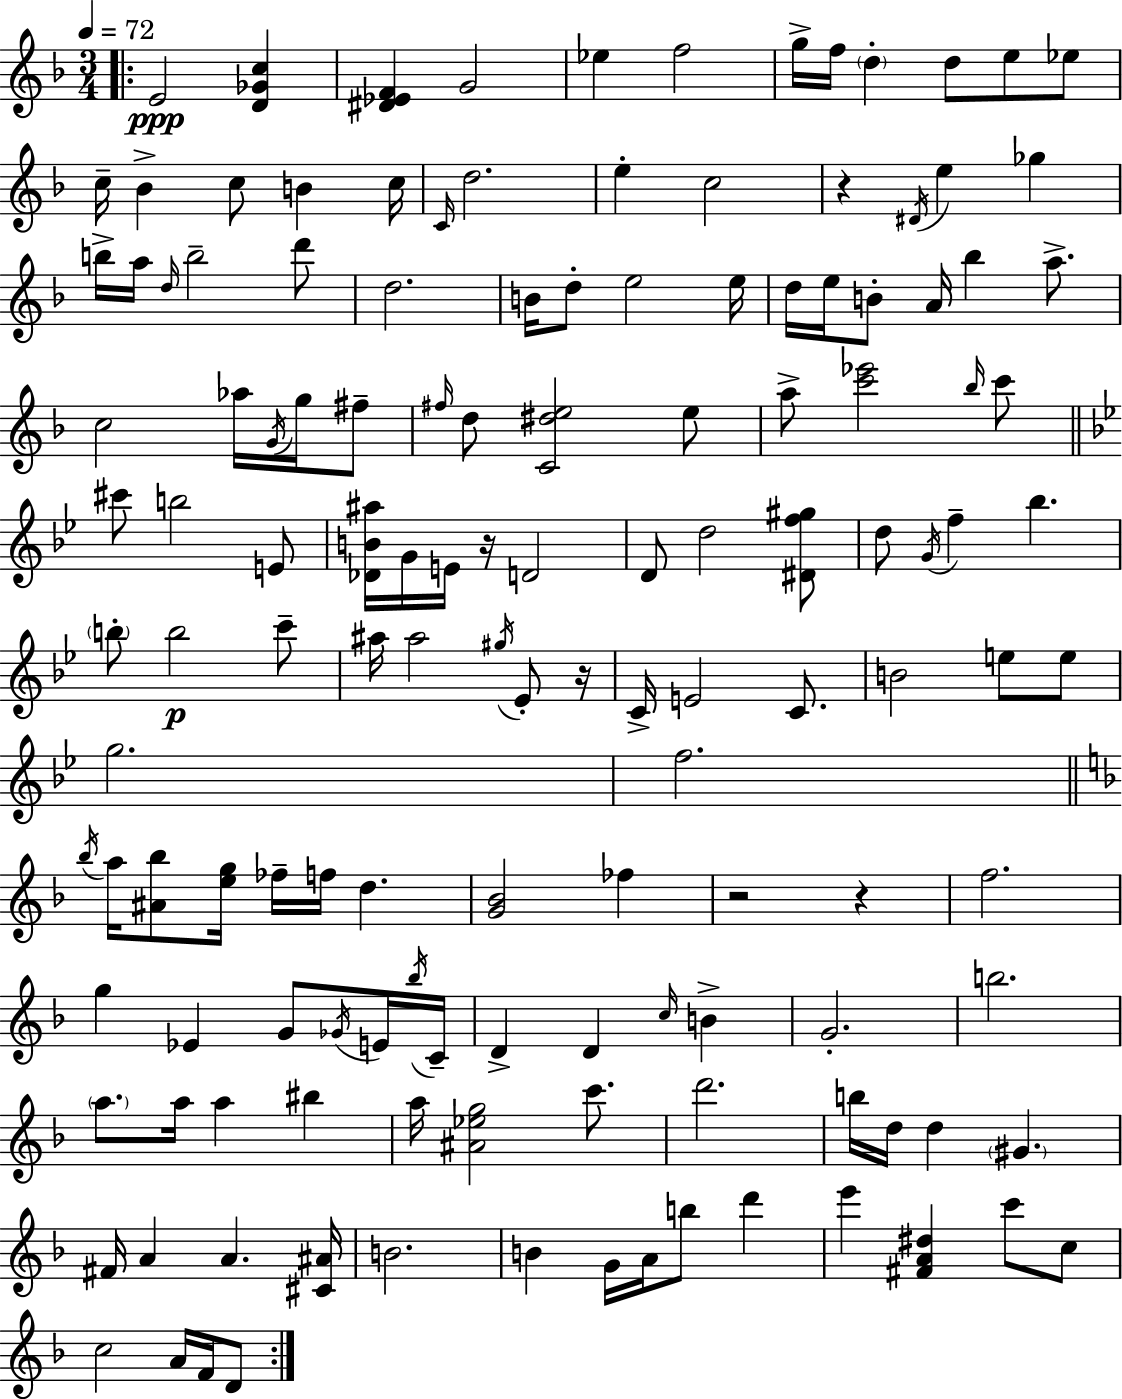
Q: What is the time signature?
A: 3/4